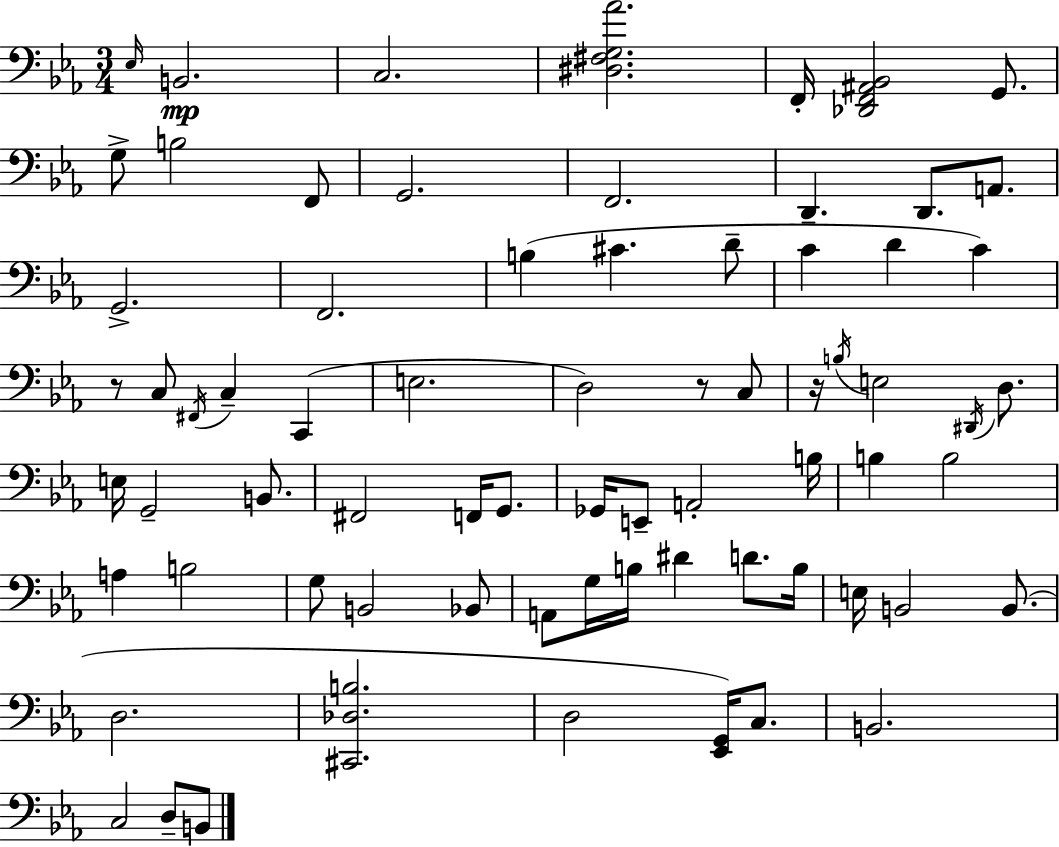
X:1
T:
M:3/4
L:1/8
K:Cm clef=bass
{E,/2} !mp!=B,,6 | C,6 | [^D,^F,G,A]6 | .F,,/2 [_D,,F,,^A,,B,,]4 G,,3/2 |
!accent!G, =B,4 F,, | G,,6 | F,,6 | !tenuto!D,,3 D,,3/2 =A,,3/2 |
!accent!G,,6 | F,,6 | (=B,2 ^C3 !tenuto!D | C2 D2 C2) |
z C, {/^F,,/2} !tenuto!C,2 (C,,2 | =E,6 | D,4) z C, | z/2 {/=B,/2} =E,4 {/^D,,/2} =D,3/2 |
=E,/2 !tenuto!G,,4 =B,,3/2 | ^F,,4 =F,,/2 G,,3/2 | _G,,/2 !tenuto!=E,, .=A,,4 =B,/2 | =B,2 =B,4 |
=A,2 =B,4 | G, =B,,4 _B,, | =A,, G,/2 =B,/2 ^D2 =D3/2 =B,/2 | =E,/2 =B,,4 (=B,,3/2 |
D,6 | [^C,,_D,=B,]6 | D,4 [E,,G,,]/2) C,3/2 | =B,,6 |
C,4 !tenuto!D, =B,, |]